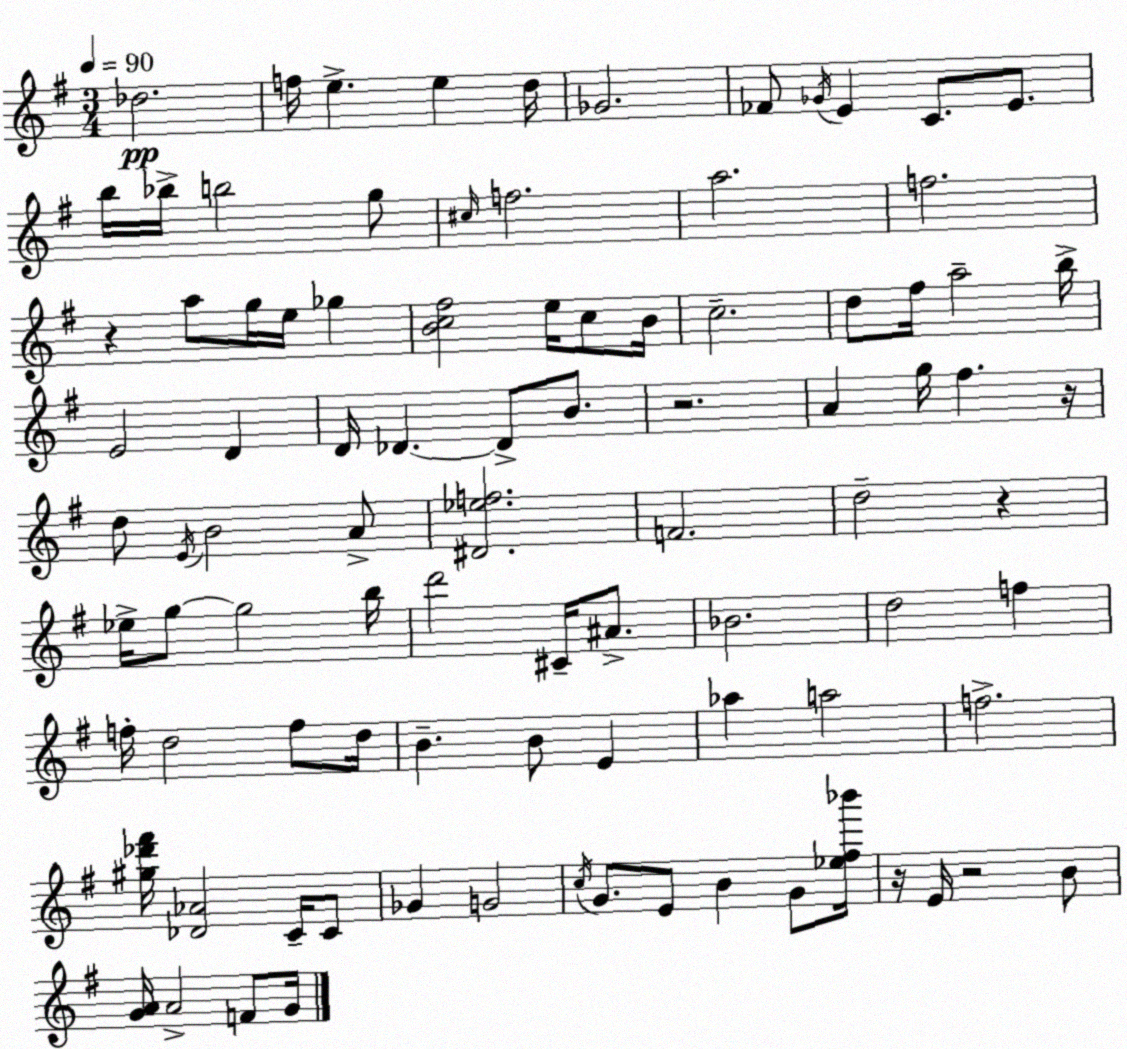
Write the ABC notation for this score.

X:1
T:
M:3/4
L:1/8
Q:1/4=90
K:G
!pp!_d6 | =f/2 !accent!e3 e2 d/2 | _G6 | _F {/_G/2} E2 C3/2 E3/2 |
b/2 !accent!_b/2 =b4 g | {^c/2} =f6 | a6 | =f6 |
z2 a g/2 e/2 _g2 | [Bcf]4 e/2 c B/2 | !tenuto!c6 | d f/2 !tenuto!a4 !accent!b/2 |
E4 D2 | D/2 _D3- !accent!_D B3/2 | z6 | A2 g/2 f3 z/2 |
d {/E/2} B4 !accent!A | [^D_e=f]6 | =F6 | !tenuto!d4 z2 |
!accent!_e/2 g- g4 b/2 | d'4 !tenuto!^C/2 !accent!^A3/2 | _B6 | d4 =f2 |
.=f/2 d4 =f d/2 | !tenuto!B3 B E2 | _a2 =a4 | !accent!=f6 |
[^g_d'f']/2 [_D_A]4 !tenuto!C/2 C | _G2 =G4 | {/c/2} G3/2 E B2 G [_ef_b']/2 | z/2 E/2 z4 B |
[GA]/2 !accent!A4 =F G/2 |]